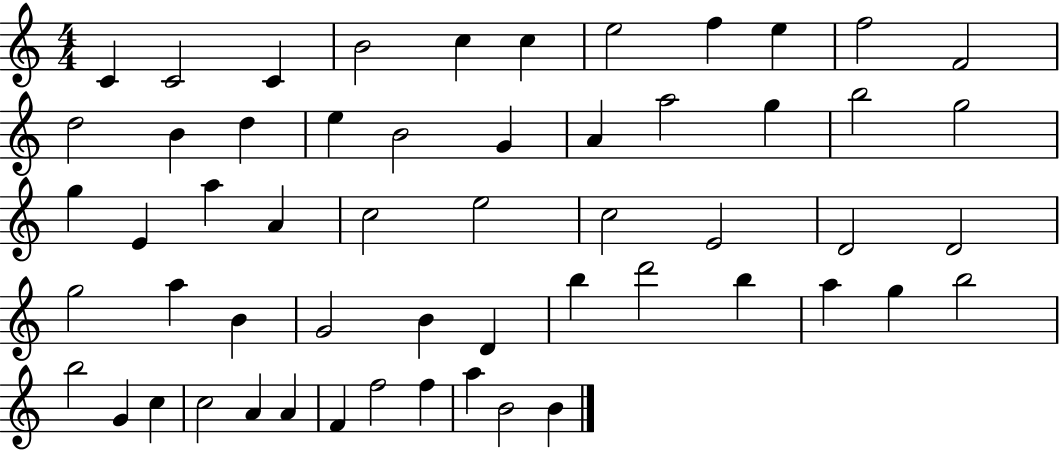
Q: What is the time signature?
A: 4/4